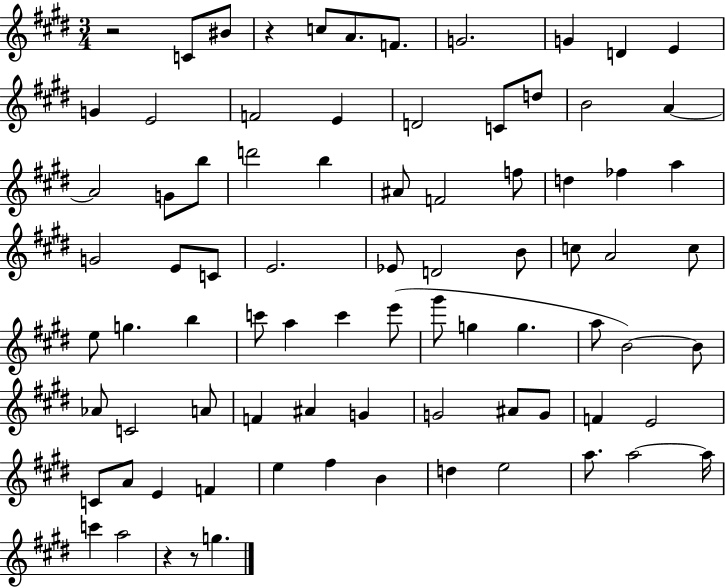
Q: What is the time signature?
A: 3/4